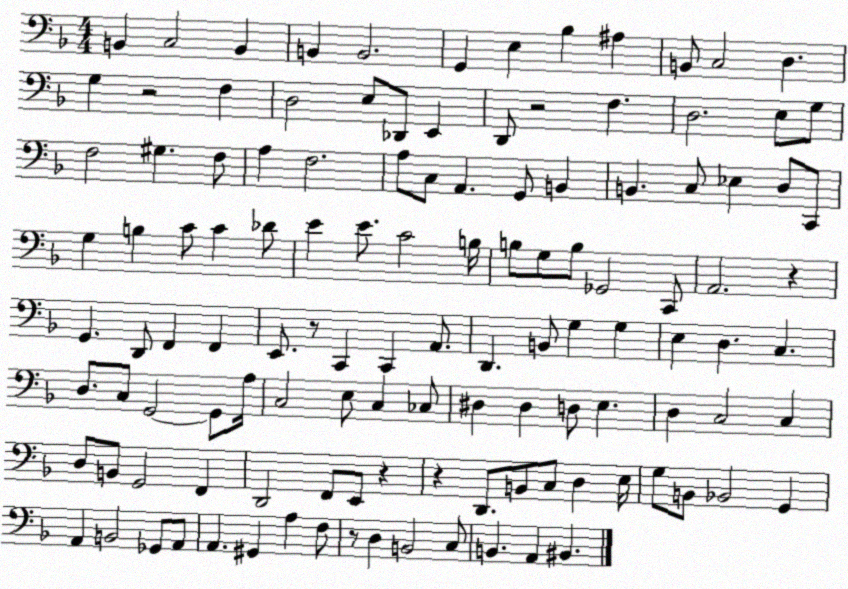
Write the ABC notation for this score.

X:1
T:
M:4/4
L:1/8
K:F clef=bass
=B,,2 C,4 =B,,2 | =B,,2 =B,,6 | G,,2 E,2 B,2 ^A,2 | =B,, C,4 D,3 |
G,2 z4 F,2 | D,4 E, _D,, E,,2 | D,, z4 F,3 | D,6 E, G, |
F,4 ^G,3 F, | A,2 F,6 | A, C, A,,3 G,, =B,,2 | =B,,3 C, _E,2 D, C,, |
G,2 =B,2 C C2 _D | E2 E3/2 C4 =B,/2 | =B, G, =B, _G,,4 C,, | A,,6 z2 |
G,,3 D,, F,,2 F,,2 | E,,3/2 z C,,2 C,,2 A,,3/2 | D,,3 =B,, G,2 G,2 | E,2 D,3 C,3 |
D,3/2 C, G,,4- G,, A,/2 | C,4 E, C,2 _C, | ^D,2 ^D,2 =D, E,3 | D,2 C,4 C,2 |
D, =B,, G,,4 F,,2 | D,,4 F,, E,, z2 | z2 D,,3/2 =B,, C, D,2 E,/2 | G, =B,, _B,,4 G,,2 |
A,,2 =B,,4 _G,, A,, | A,,3 ^G,,2 A,2 F, | z D,2 =B,,4 C, | =B,,3 A,,2 ^B,,3 |]